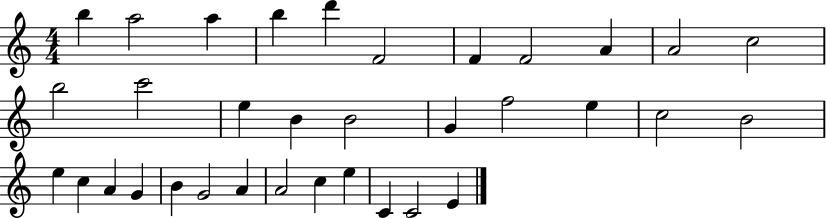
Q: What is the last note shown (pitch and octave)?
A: E4